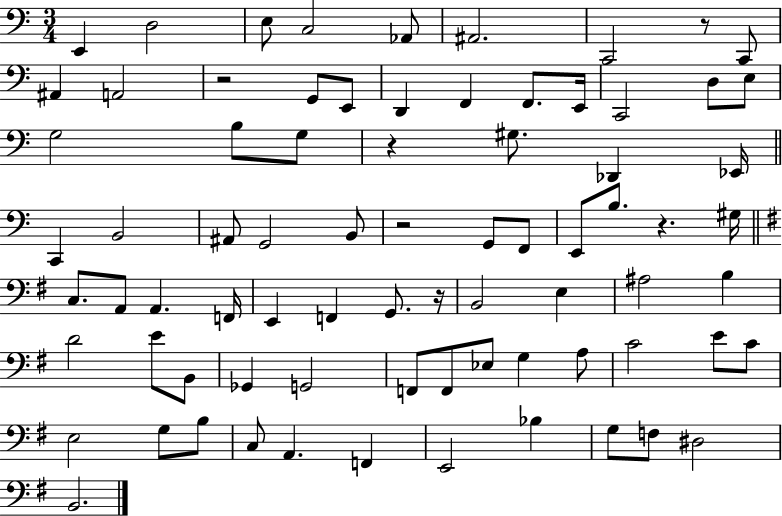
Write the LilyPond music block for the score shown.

{
  \clef bass
  \numericTimeSignature
  \time 3/4
  \key c \major
  e,4 d2 | e8 c2 aes,8 | ais,2. | c,2 r8 c,8 | \break ais,4 a,2 | r2 g,8 e,8 | d,4 f,4 f,8. e,16 | c,2 d8 e8 | \break g2 b8 g8 | r4 gis8. des,4 ees,16 | \bar "||" \break \key c \major c,4 b,2 | ais,8 g,2 b,8 | r2 g,8 f,8 | e,8 b8. r4. gis16 | \break \bar "||" \break \key g \major c8. a,8 a,4. f,16 | e,4 f,4 g,8. r16 | b,2 e4 | ais2 b4 | \break d'2 e'8 b,8 | ges,4 g,2 | f,8 f,8 ees8 g4 a8 | c'2 e'8 c'8 | \break e2 g8 b8 | c8 a,4. f,4 | e,2 bes4 | g8 f8 dis2 | \break b,2. | \bar "|."
}